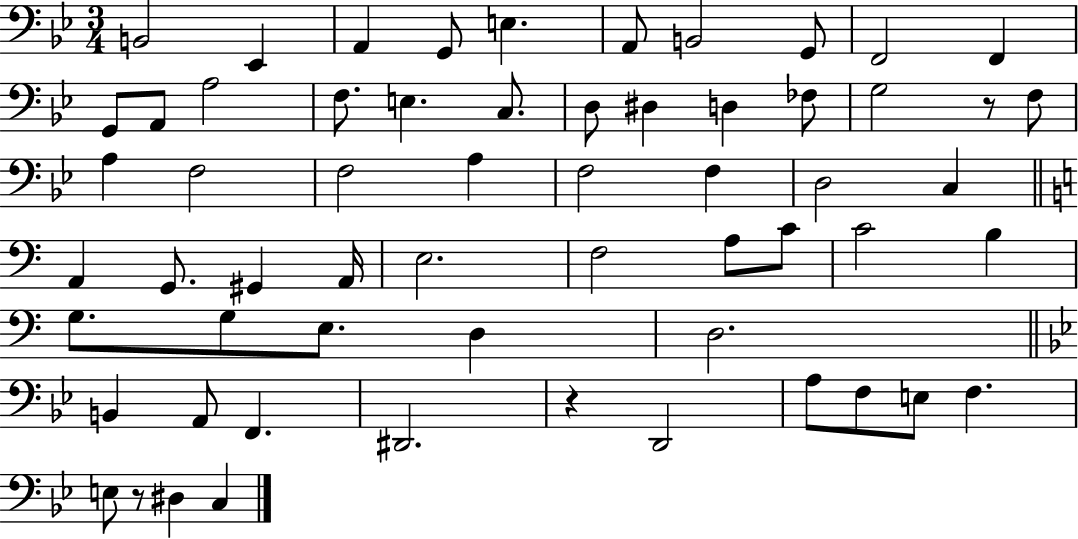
B2/h Eb2/q A2/q G2/e E3/q. A2/e B2/h G2/e F2/h F2/q G2/e A2/e A3/h F3/e. E3/q. C3/e. D3/e D#3/q D3/q Fb3/e G3/h R/e F3/e A3/q F3/h F3/h A3/q F3/h F3/q D3/h C3/q A2/q G2/e. G#2/q A2/s E3/h. F3/h A3/e C4/e C4/h B3/q G3/e. G3/e E3/e. D3/q D3/h. B2/q A2/e F2/q. D#2/h. R/q D2/h A3/e F3/e E3/e F3/q. E3/e R/e D#3/q C3/q